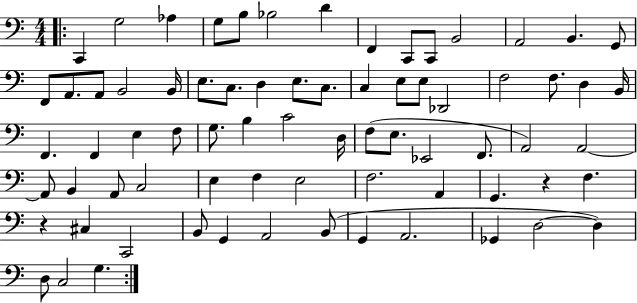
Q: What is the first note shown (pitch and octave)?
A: C2